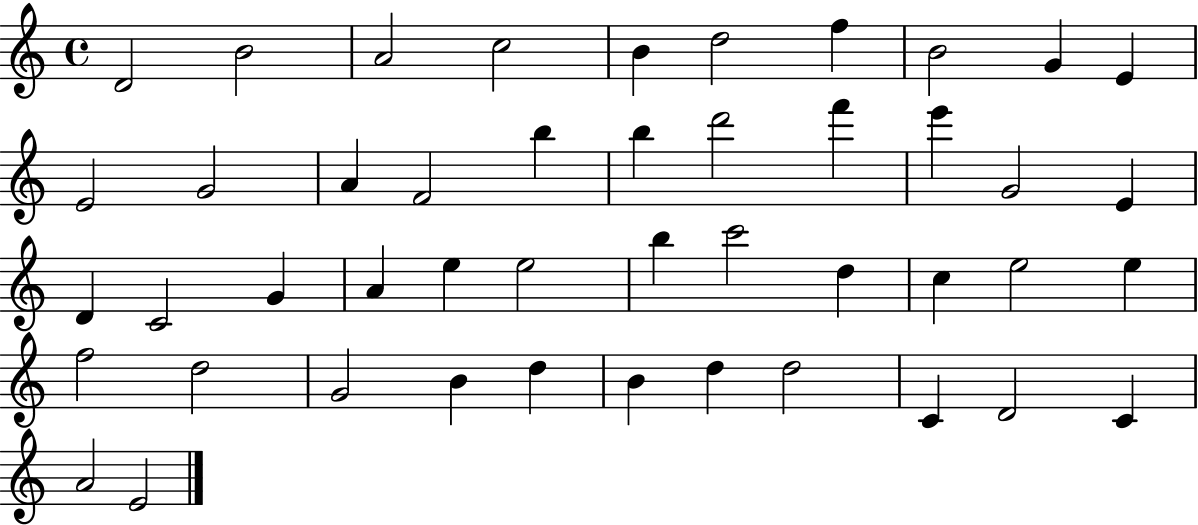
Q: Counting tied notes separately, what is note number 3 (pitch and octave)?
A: A4